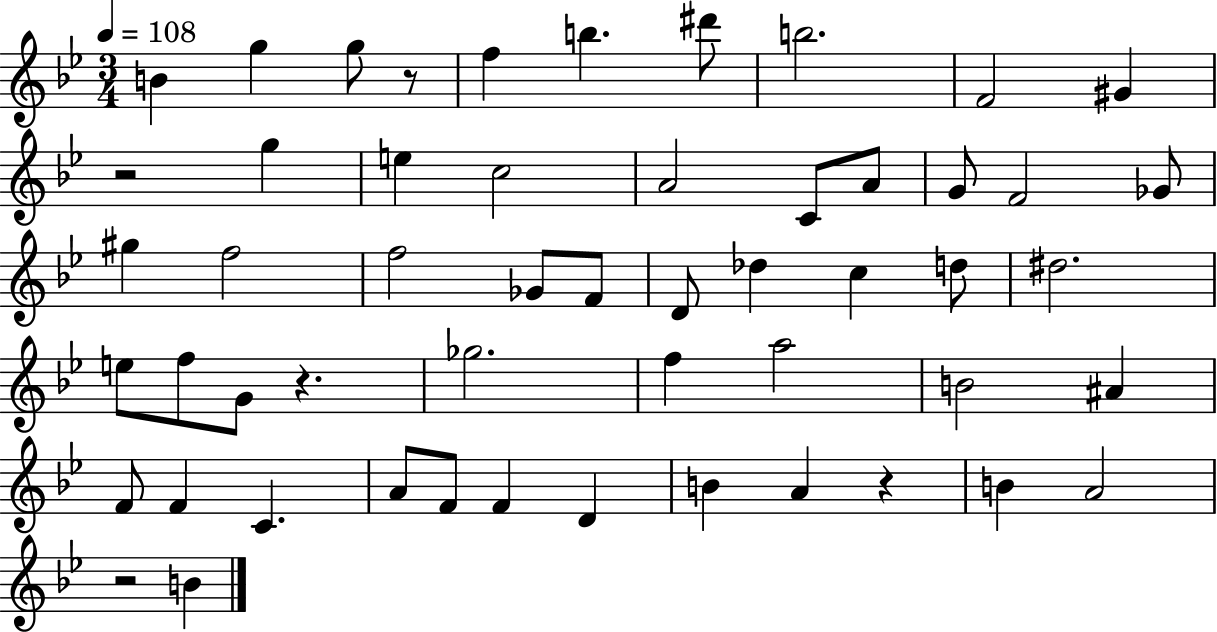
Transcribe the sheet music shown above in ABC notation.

X:1
T:
M:3/4
L:1/8
Q:1/4=108
K:Bb
=B2 g2 g z | f2 =b3 ^d' | =b6 | F4 ^G2 |
z4 g2 | =e2 c4 | A4 C A | G F4 _G |
^g2 f4 | f4 _G F | D _d2 c2 =d | ^d6 |
=e f G z3 | _g6 | f2 a4 | =B4 ^A2 |
F F2 C3 | A F F2 D2 | =B2 A2 z2 | =B2 A4 |
z4 =B2 |]